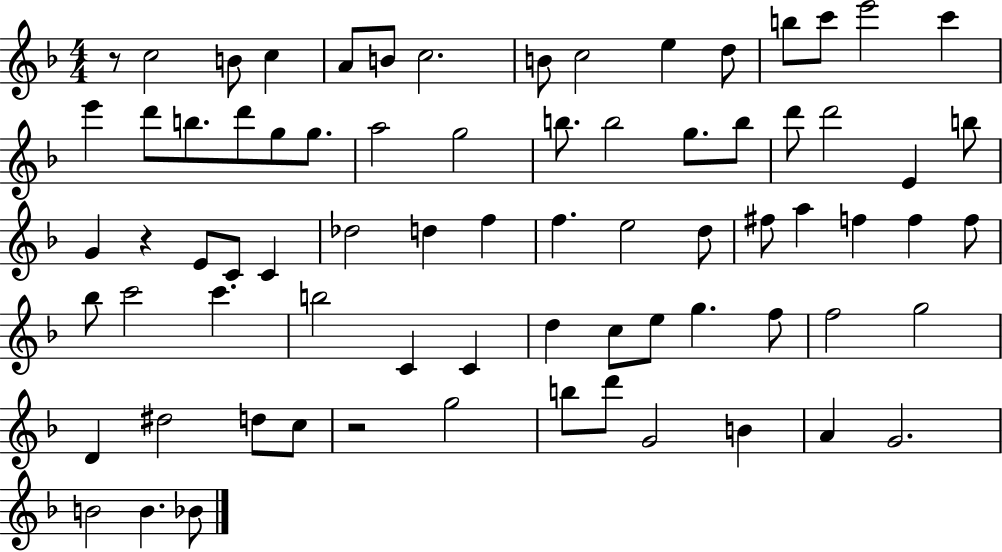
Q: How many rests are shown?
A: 3